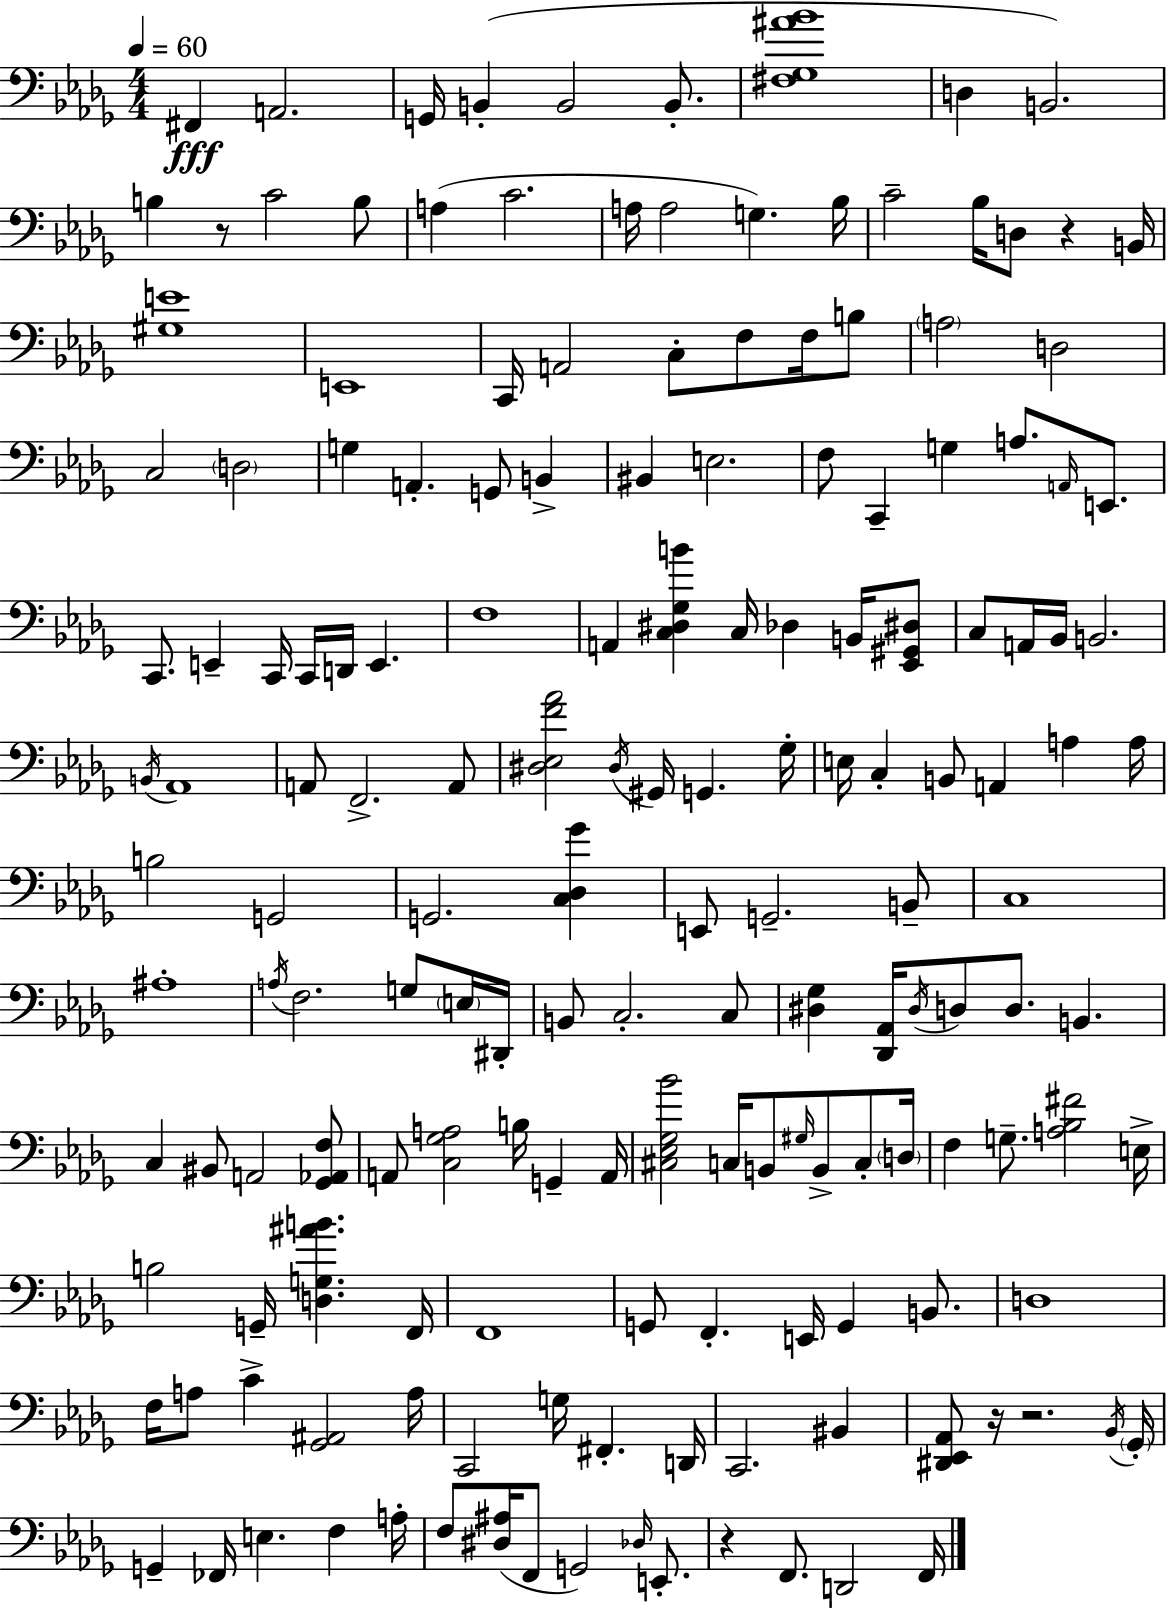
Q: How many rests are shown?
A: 5